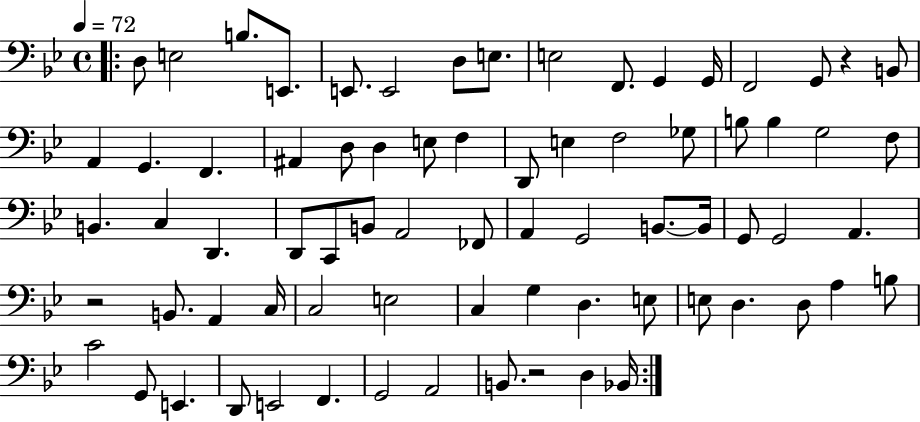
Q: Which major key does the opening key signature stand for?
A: Bb major